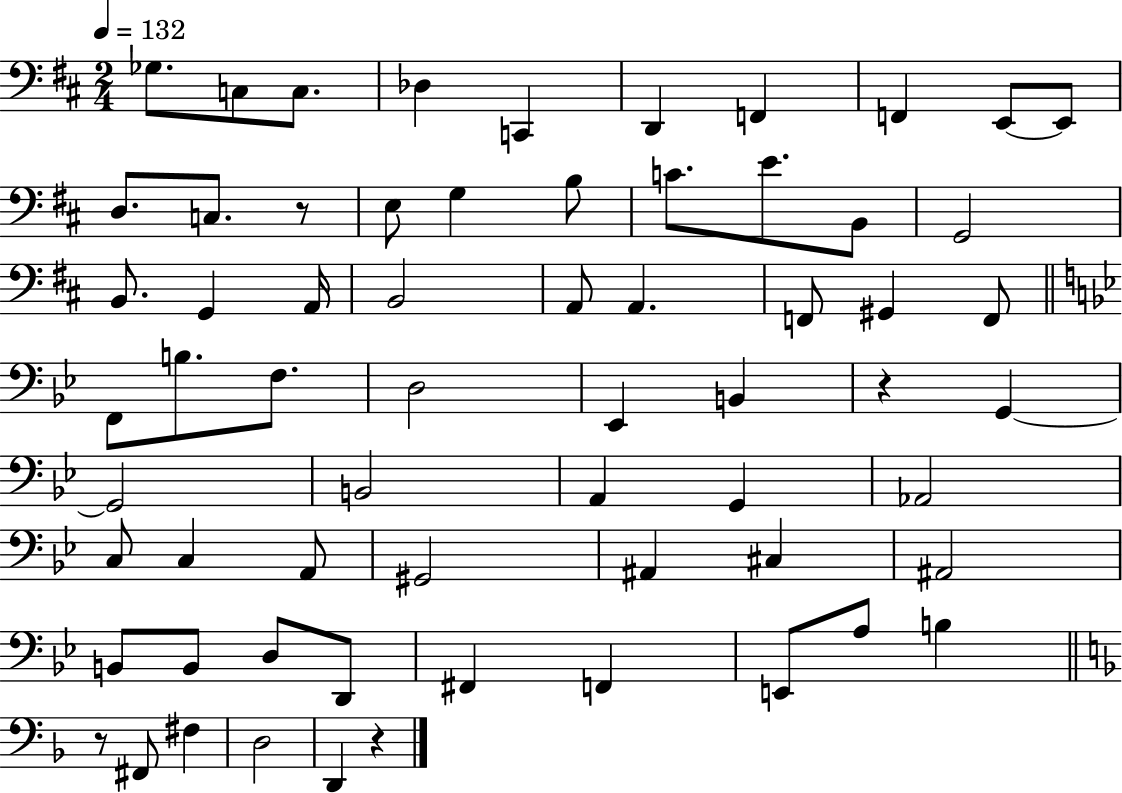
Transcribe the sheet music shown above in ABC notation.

X:1
T:
M:2/4
L:1/8
Q:1/4=132
K:D clef=bass
_G,3/2 =C, =C,3/2 | _D,2 =C,,2 | D,,2 =F,,2 | =F,,2 E,,- E,, |
D,3/2 =C,3/2 z | E, G,2 B, | =C3/2 E3/2 B,, | G,,4 |
B,,3/2 G,,2 A,,/2 | B,,4 | A,, A,,3 | =F,, ^G,,2 =F,, ||
K:Gm clef=bass
F,, =B,3/2 F,3/2 | D,4 | E,,2 =B,,2 | z2 G,,2- |
G,,4 | =B,,4 | A,,2 G,,2 | _A,,4 |
C, C,2 A,, | ^G,,4 | ^A,,2 ^C,2 | ^A,,4 |
=B,, =B,, D, D,, | ^F,,2 =F,,2 | =E,, A, =B,2 ||
K:F clef=bass
z ^F,, ^F,2 | D,4 | D,,2 z2 |]